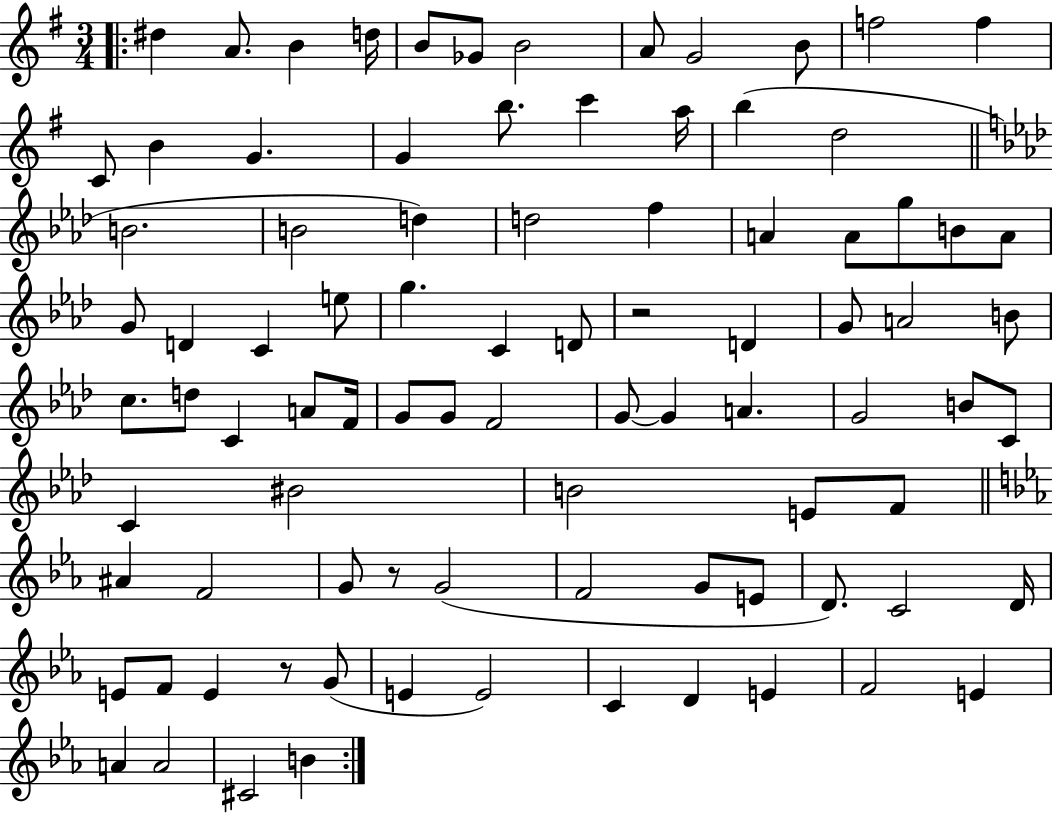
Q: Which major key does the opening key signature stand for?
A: G major